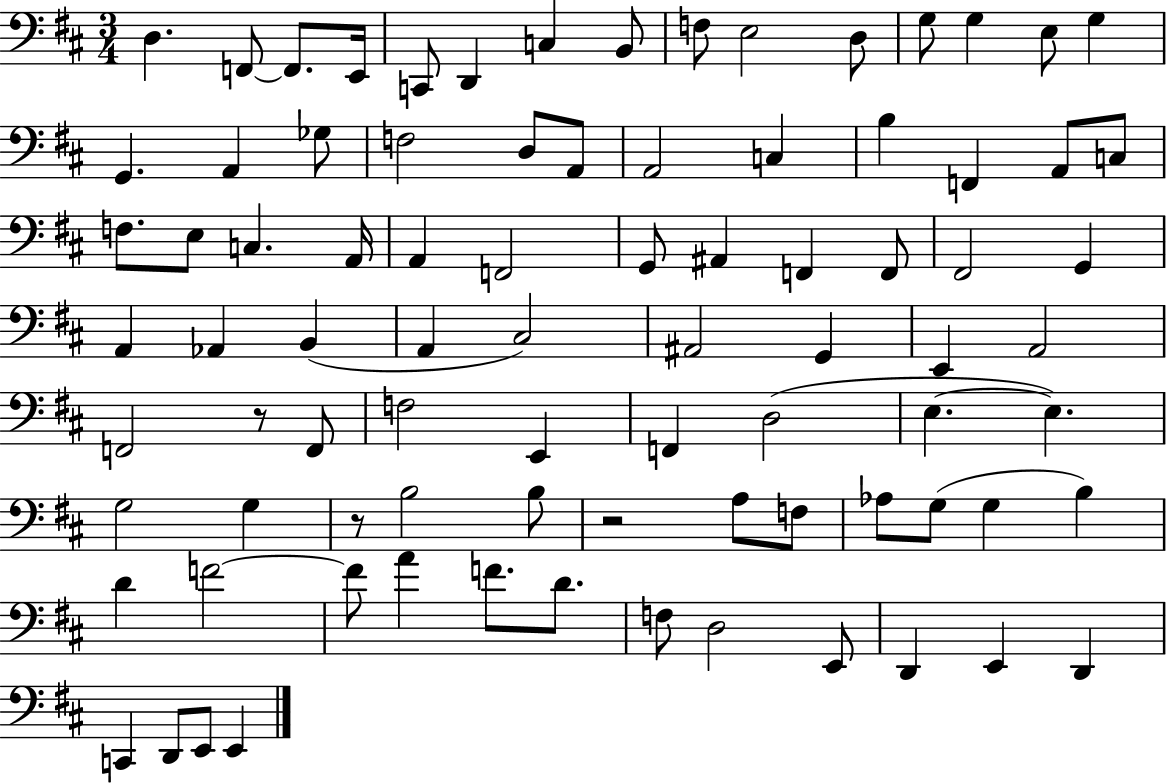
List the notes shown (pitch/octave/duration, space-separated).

D3/q. F2/e F2/e. E2/s C2/e D2/q C3/q B2/e F3/e E3/h D3/e G3/e G3/q E3/e G3/q G2/q. A2/q Gb3/e F3/h D3/e A2/e A2/h C3/q B3/q F2/q A2/e C3/e F3/e. E3/e C3/q. A2/s A2/q F2/h G2/e A#2/q F2/q F2/e F#2/h G2/q A2/q Ab2/q B2/q A2/q C#3/h A#2/h G2/q E2/q A2/h F2/h R/e F2/e F3/h E2/q F2/q D3/h E3/q. E3/q. G3/h G3/q R/e B3/h B3/e R/h A3/e F3/e Ab3/e G3/e G3/q B3/q D4/q F4/h F4/e A4/q F4/e. D4/e. F3/e D3/h E2/e D2/q E2/q D2/q C2/q D2/e E2/e E2/q